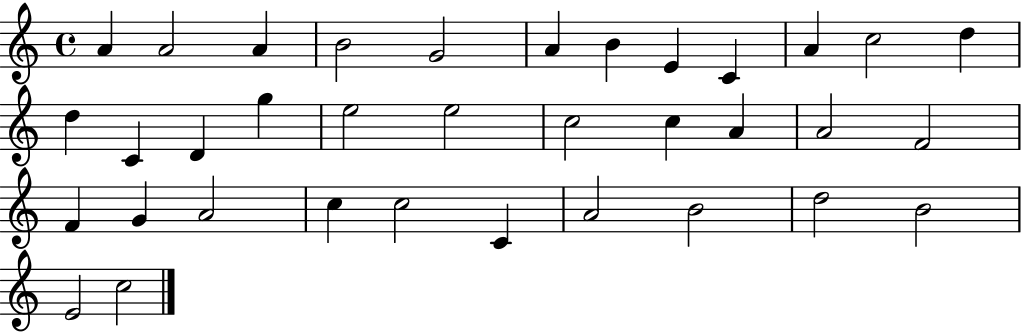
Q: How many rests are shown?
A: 0